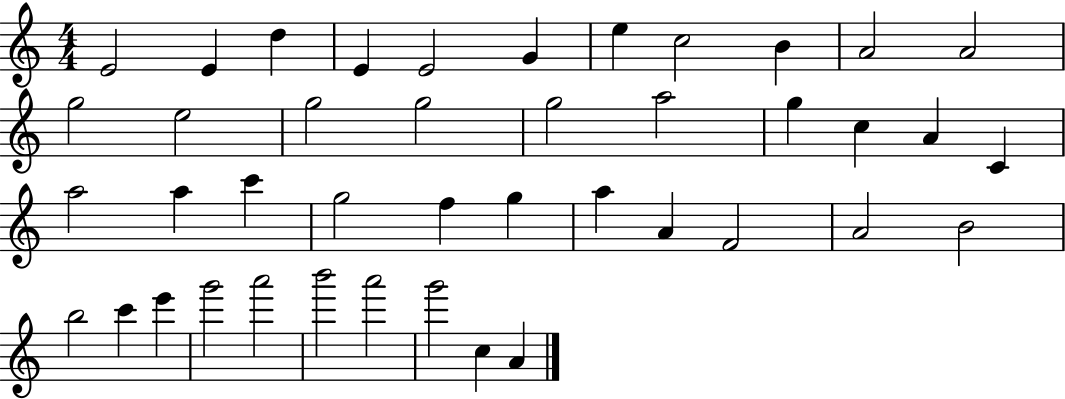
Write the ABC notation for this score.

X:1
T:
M:4/4
L:1/8
K:C
E4 E2 d2 | E2 E4 G2 | e2 c4 B2 | A4 A4 |
g4 e4 | g4 g4 | g4 a4 | g2 c2 A2 C2 |
a4 a2 c'2 | g4 f2 g2 | a2 A2 F4 | A4 B4 |
b4 c'2 e'2 | g'4 a'4 | b'4 a'4 | g'4 c2 A2 |]